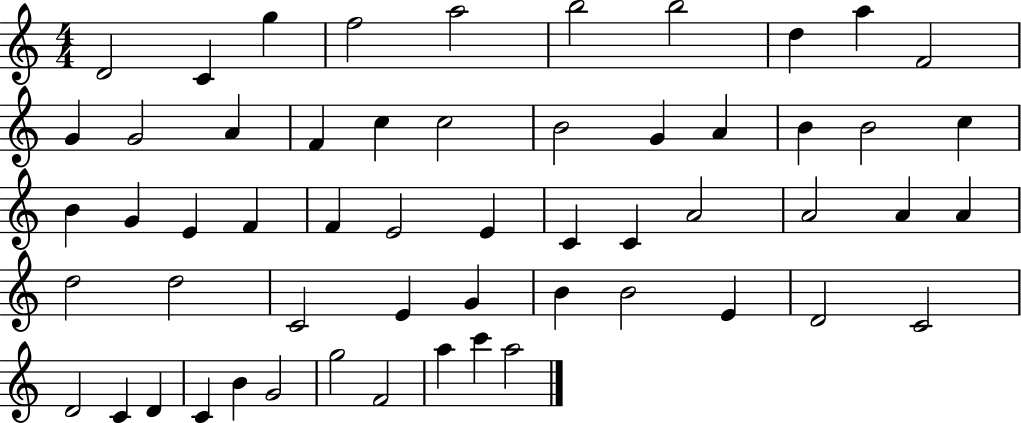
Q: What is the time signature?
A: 4/4